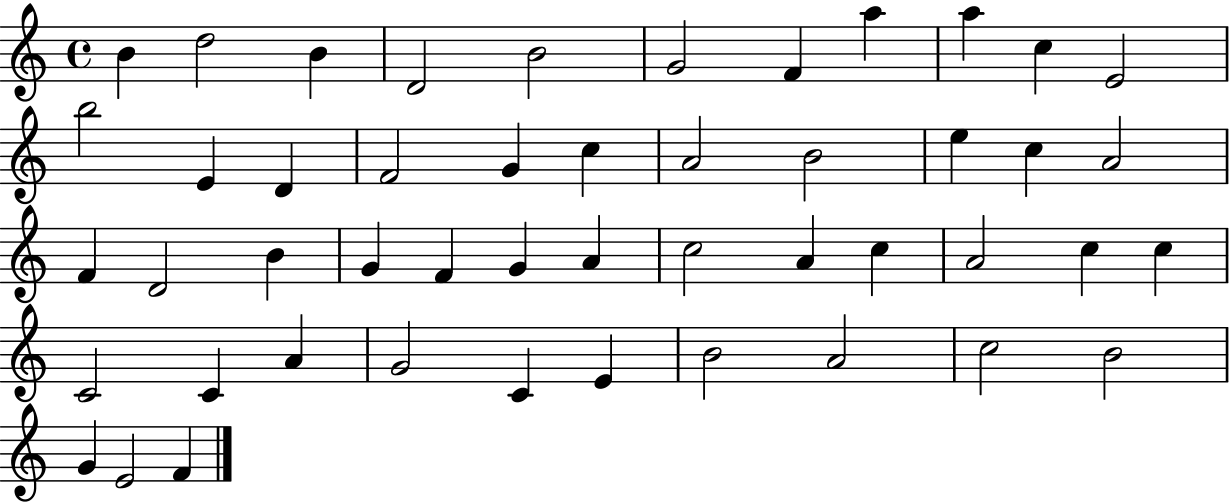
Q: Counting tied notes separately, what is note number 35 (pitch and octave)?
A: C5